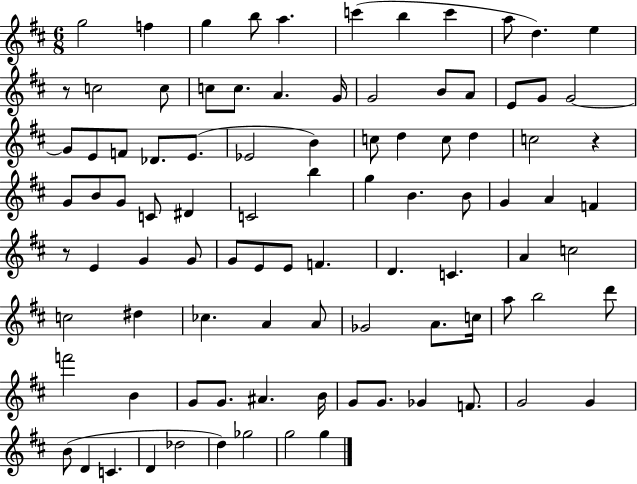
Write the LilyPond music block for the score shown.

{
  \clef treble
  \numericTimeSignature
  \time 6/8
  \key d \major
  g''2 f''4 | g''4 b''8 a''4. | c'''4( b''4 c'''4 | a''8 d''4.) e''4 | \break r8 c''2 c''8 | c''8 c''8. a'4. g'16 | g'2 b'8 a'8 | e'8 g'8 g'2~ | \break g'8 e'8 f'8 des'8. e'8.( | ees'2 b'4) | c''8 d''4 c''8 d''4 | c''2 r4 | \break g'8 b'8 g'8 c'8 dis'4 | c'2 b''4 | g''4 b'4. b'8 | g'4 a'4 f'4 | \break r8 e'4 g'4 g'8 | g'8 e'8 e'8 f'4. | d'4. c'4. | a'4 c''2 | \break c''2 dis''4 | ces''4. a'4 a'8 | ges'2 a'8. c''16 | a''8 b''2 d'''8 | \break f'''2 b'4 | g'8 g'8. ais'4. b'16 | g'8 g'8. ges'4 f'8. | g'2 g'4 | \break b'8( d'4 c'4. | d'4 des''2 | d''4) ges''2 | g''2 g''4 | \break \bar "|."
}